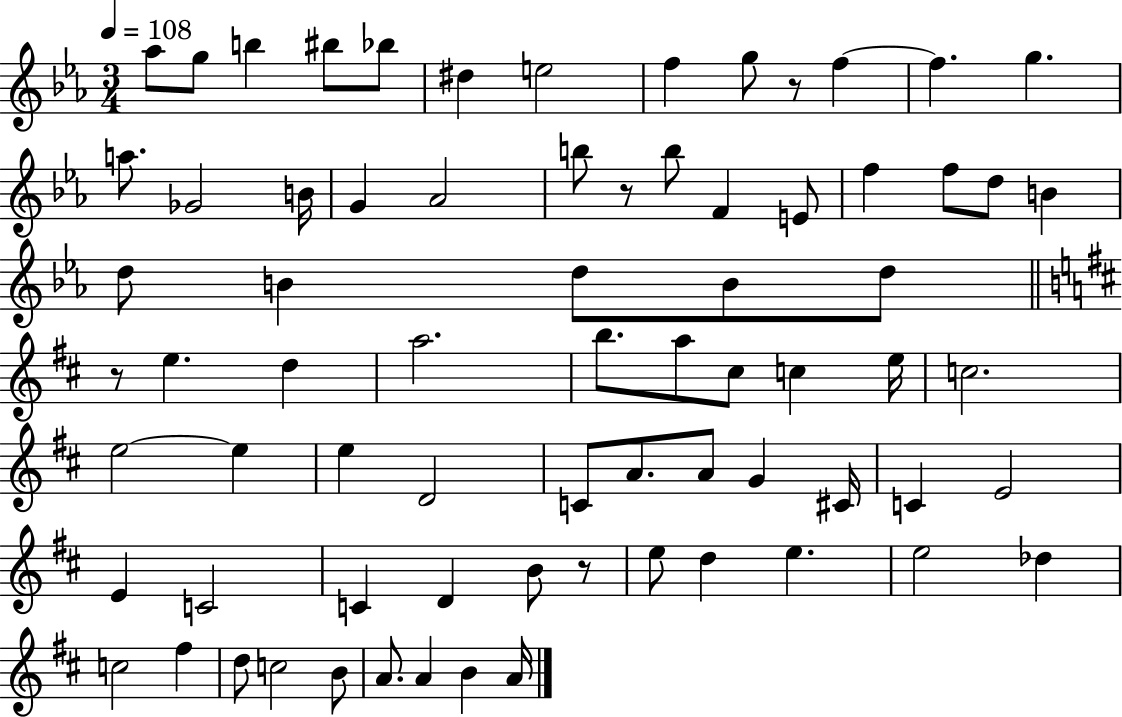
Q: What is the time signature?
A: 3/4